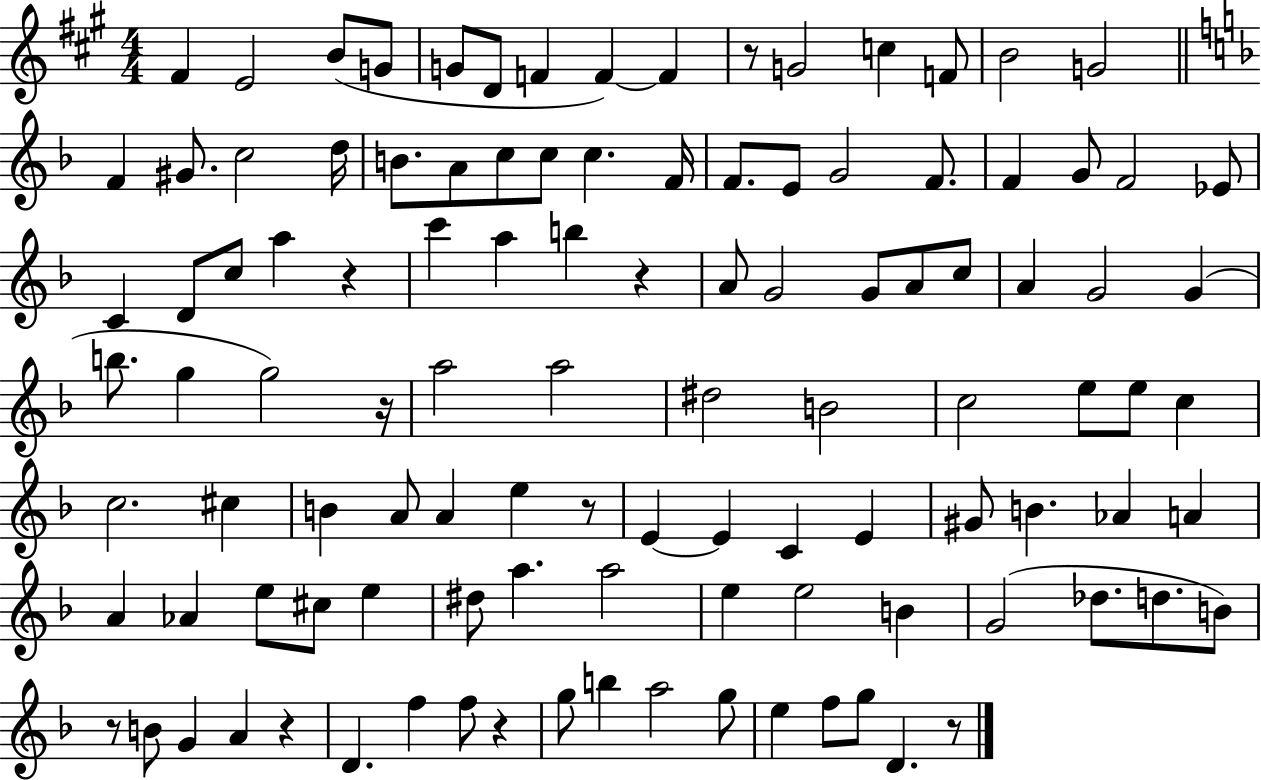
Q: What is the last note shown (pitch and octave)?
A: D4